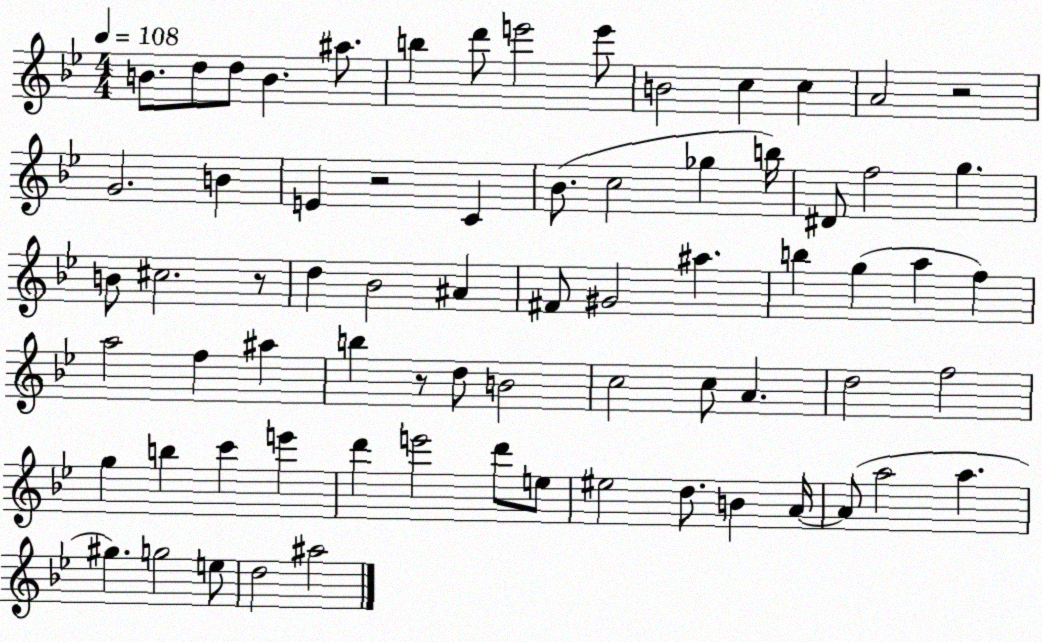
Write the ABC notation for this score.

X:1
T:
M:4/4
L:1/8
Q:1/4=108
K:Bb
=B3/2 d d =B3 ^a3/2 | =b2 d' =e'4 =e' | =B4 c2 c2 | A4 z4 |
G6 =B2 | =E2 z4 C2 | (B3/2 c4 _g2 =b/2) | ^D f4 g3 |
=B ^c6 z | d2 B4 ^A2 | ^F ^G4 ^a3 | =b2 (g2 a2 f2) |
a4 f2 ^a2 | =b2 z d =B4 | c4 c A3 | d4 f4 |
g2 =b2 c'2 =e'2 | d'2 =e'4 d' =e | ^e4 d3/2 =B2 A/2- | (A a4 a3 |
^g3) =g4 =e | d4 ^a4 |]